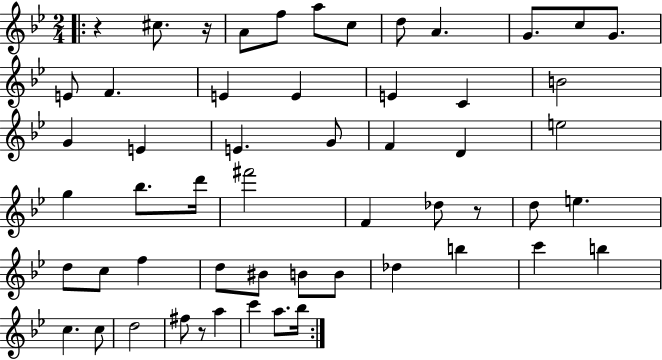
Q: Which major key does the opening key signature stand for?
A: Bb major